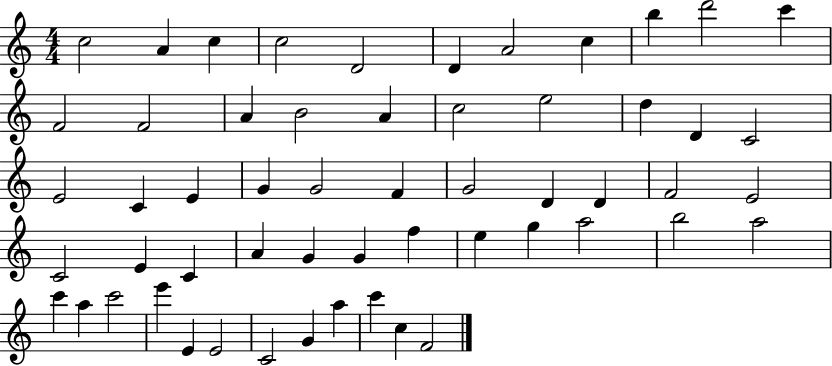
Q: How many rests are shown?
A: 0